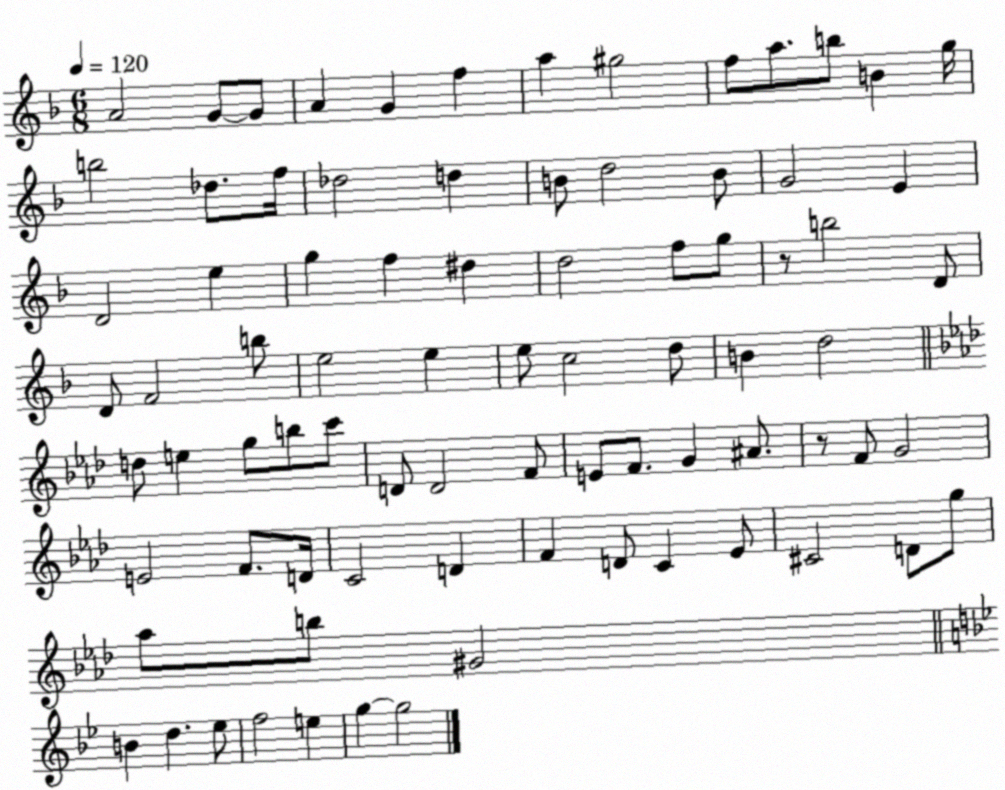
X:1
T:
M:6/8
L:1/8
Q:1/4=120
K:F
A4 G- G | A2 G2 f2 | a2 ^g4 | f a3/2 =b =B2 g/2 |
=b4 _d3/2 f/2 | _d4 =d2 | =B d4 =B | G4 E2 |
D4 e2 | g2 f2 ^d2 | d4 f g | z =b4 D |
D F4 =b | e4 e2 | e c4 d | =B2 d4 ||
K:Ab
=d =e2 g =b c' | =D =D4 F | =E F3/2 G2 ^A3/2 | z F G4 |
=E4 F3/2 =D/2 | C4 =D2 | F2 =D C2 E | ^C4 =D g |
a =b ^G4 ||
K:Bb
=B2 d3 e | f4 =e2 | g2- g4 |]